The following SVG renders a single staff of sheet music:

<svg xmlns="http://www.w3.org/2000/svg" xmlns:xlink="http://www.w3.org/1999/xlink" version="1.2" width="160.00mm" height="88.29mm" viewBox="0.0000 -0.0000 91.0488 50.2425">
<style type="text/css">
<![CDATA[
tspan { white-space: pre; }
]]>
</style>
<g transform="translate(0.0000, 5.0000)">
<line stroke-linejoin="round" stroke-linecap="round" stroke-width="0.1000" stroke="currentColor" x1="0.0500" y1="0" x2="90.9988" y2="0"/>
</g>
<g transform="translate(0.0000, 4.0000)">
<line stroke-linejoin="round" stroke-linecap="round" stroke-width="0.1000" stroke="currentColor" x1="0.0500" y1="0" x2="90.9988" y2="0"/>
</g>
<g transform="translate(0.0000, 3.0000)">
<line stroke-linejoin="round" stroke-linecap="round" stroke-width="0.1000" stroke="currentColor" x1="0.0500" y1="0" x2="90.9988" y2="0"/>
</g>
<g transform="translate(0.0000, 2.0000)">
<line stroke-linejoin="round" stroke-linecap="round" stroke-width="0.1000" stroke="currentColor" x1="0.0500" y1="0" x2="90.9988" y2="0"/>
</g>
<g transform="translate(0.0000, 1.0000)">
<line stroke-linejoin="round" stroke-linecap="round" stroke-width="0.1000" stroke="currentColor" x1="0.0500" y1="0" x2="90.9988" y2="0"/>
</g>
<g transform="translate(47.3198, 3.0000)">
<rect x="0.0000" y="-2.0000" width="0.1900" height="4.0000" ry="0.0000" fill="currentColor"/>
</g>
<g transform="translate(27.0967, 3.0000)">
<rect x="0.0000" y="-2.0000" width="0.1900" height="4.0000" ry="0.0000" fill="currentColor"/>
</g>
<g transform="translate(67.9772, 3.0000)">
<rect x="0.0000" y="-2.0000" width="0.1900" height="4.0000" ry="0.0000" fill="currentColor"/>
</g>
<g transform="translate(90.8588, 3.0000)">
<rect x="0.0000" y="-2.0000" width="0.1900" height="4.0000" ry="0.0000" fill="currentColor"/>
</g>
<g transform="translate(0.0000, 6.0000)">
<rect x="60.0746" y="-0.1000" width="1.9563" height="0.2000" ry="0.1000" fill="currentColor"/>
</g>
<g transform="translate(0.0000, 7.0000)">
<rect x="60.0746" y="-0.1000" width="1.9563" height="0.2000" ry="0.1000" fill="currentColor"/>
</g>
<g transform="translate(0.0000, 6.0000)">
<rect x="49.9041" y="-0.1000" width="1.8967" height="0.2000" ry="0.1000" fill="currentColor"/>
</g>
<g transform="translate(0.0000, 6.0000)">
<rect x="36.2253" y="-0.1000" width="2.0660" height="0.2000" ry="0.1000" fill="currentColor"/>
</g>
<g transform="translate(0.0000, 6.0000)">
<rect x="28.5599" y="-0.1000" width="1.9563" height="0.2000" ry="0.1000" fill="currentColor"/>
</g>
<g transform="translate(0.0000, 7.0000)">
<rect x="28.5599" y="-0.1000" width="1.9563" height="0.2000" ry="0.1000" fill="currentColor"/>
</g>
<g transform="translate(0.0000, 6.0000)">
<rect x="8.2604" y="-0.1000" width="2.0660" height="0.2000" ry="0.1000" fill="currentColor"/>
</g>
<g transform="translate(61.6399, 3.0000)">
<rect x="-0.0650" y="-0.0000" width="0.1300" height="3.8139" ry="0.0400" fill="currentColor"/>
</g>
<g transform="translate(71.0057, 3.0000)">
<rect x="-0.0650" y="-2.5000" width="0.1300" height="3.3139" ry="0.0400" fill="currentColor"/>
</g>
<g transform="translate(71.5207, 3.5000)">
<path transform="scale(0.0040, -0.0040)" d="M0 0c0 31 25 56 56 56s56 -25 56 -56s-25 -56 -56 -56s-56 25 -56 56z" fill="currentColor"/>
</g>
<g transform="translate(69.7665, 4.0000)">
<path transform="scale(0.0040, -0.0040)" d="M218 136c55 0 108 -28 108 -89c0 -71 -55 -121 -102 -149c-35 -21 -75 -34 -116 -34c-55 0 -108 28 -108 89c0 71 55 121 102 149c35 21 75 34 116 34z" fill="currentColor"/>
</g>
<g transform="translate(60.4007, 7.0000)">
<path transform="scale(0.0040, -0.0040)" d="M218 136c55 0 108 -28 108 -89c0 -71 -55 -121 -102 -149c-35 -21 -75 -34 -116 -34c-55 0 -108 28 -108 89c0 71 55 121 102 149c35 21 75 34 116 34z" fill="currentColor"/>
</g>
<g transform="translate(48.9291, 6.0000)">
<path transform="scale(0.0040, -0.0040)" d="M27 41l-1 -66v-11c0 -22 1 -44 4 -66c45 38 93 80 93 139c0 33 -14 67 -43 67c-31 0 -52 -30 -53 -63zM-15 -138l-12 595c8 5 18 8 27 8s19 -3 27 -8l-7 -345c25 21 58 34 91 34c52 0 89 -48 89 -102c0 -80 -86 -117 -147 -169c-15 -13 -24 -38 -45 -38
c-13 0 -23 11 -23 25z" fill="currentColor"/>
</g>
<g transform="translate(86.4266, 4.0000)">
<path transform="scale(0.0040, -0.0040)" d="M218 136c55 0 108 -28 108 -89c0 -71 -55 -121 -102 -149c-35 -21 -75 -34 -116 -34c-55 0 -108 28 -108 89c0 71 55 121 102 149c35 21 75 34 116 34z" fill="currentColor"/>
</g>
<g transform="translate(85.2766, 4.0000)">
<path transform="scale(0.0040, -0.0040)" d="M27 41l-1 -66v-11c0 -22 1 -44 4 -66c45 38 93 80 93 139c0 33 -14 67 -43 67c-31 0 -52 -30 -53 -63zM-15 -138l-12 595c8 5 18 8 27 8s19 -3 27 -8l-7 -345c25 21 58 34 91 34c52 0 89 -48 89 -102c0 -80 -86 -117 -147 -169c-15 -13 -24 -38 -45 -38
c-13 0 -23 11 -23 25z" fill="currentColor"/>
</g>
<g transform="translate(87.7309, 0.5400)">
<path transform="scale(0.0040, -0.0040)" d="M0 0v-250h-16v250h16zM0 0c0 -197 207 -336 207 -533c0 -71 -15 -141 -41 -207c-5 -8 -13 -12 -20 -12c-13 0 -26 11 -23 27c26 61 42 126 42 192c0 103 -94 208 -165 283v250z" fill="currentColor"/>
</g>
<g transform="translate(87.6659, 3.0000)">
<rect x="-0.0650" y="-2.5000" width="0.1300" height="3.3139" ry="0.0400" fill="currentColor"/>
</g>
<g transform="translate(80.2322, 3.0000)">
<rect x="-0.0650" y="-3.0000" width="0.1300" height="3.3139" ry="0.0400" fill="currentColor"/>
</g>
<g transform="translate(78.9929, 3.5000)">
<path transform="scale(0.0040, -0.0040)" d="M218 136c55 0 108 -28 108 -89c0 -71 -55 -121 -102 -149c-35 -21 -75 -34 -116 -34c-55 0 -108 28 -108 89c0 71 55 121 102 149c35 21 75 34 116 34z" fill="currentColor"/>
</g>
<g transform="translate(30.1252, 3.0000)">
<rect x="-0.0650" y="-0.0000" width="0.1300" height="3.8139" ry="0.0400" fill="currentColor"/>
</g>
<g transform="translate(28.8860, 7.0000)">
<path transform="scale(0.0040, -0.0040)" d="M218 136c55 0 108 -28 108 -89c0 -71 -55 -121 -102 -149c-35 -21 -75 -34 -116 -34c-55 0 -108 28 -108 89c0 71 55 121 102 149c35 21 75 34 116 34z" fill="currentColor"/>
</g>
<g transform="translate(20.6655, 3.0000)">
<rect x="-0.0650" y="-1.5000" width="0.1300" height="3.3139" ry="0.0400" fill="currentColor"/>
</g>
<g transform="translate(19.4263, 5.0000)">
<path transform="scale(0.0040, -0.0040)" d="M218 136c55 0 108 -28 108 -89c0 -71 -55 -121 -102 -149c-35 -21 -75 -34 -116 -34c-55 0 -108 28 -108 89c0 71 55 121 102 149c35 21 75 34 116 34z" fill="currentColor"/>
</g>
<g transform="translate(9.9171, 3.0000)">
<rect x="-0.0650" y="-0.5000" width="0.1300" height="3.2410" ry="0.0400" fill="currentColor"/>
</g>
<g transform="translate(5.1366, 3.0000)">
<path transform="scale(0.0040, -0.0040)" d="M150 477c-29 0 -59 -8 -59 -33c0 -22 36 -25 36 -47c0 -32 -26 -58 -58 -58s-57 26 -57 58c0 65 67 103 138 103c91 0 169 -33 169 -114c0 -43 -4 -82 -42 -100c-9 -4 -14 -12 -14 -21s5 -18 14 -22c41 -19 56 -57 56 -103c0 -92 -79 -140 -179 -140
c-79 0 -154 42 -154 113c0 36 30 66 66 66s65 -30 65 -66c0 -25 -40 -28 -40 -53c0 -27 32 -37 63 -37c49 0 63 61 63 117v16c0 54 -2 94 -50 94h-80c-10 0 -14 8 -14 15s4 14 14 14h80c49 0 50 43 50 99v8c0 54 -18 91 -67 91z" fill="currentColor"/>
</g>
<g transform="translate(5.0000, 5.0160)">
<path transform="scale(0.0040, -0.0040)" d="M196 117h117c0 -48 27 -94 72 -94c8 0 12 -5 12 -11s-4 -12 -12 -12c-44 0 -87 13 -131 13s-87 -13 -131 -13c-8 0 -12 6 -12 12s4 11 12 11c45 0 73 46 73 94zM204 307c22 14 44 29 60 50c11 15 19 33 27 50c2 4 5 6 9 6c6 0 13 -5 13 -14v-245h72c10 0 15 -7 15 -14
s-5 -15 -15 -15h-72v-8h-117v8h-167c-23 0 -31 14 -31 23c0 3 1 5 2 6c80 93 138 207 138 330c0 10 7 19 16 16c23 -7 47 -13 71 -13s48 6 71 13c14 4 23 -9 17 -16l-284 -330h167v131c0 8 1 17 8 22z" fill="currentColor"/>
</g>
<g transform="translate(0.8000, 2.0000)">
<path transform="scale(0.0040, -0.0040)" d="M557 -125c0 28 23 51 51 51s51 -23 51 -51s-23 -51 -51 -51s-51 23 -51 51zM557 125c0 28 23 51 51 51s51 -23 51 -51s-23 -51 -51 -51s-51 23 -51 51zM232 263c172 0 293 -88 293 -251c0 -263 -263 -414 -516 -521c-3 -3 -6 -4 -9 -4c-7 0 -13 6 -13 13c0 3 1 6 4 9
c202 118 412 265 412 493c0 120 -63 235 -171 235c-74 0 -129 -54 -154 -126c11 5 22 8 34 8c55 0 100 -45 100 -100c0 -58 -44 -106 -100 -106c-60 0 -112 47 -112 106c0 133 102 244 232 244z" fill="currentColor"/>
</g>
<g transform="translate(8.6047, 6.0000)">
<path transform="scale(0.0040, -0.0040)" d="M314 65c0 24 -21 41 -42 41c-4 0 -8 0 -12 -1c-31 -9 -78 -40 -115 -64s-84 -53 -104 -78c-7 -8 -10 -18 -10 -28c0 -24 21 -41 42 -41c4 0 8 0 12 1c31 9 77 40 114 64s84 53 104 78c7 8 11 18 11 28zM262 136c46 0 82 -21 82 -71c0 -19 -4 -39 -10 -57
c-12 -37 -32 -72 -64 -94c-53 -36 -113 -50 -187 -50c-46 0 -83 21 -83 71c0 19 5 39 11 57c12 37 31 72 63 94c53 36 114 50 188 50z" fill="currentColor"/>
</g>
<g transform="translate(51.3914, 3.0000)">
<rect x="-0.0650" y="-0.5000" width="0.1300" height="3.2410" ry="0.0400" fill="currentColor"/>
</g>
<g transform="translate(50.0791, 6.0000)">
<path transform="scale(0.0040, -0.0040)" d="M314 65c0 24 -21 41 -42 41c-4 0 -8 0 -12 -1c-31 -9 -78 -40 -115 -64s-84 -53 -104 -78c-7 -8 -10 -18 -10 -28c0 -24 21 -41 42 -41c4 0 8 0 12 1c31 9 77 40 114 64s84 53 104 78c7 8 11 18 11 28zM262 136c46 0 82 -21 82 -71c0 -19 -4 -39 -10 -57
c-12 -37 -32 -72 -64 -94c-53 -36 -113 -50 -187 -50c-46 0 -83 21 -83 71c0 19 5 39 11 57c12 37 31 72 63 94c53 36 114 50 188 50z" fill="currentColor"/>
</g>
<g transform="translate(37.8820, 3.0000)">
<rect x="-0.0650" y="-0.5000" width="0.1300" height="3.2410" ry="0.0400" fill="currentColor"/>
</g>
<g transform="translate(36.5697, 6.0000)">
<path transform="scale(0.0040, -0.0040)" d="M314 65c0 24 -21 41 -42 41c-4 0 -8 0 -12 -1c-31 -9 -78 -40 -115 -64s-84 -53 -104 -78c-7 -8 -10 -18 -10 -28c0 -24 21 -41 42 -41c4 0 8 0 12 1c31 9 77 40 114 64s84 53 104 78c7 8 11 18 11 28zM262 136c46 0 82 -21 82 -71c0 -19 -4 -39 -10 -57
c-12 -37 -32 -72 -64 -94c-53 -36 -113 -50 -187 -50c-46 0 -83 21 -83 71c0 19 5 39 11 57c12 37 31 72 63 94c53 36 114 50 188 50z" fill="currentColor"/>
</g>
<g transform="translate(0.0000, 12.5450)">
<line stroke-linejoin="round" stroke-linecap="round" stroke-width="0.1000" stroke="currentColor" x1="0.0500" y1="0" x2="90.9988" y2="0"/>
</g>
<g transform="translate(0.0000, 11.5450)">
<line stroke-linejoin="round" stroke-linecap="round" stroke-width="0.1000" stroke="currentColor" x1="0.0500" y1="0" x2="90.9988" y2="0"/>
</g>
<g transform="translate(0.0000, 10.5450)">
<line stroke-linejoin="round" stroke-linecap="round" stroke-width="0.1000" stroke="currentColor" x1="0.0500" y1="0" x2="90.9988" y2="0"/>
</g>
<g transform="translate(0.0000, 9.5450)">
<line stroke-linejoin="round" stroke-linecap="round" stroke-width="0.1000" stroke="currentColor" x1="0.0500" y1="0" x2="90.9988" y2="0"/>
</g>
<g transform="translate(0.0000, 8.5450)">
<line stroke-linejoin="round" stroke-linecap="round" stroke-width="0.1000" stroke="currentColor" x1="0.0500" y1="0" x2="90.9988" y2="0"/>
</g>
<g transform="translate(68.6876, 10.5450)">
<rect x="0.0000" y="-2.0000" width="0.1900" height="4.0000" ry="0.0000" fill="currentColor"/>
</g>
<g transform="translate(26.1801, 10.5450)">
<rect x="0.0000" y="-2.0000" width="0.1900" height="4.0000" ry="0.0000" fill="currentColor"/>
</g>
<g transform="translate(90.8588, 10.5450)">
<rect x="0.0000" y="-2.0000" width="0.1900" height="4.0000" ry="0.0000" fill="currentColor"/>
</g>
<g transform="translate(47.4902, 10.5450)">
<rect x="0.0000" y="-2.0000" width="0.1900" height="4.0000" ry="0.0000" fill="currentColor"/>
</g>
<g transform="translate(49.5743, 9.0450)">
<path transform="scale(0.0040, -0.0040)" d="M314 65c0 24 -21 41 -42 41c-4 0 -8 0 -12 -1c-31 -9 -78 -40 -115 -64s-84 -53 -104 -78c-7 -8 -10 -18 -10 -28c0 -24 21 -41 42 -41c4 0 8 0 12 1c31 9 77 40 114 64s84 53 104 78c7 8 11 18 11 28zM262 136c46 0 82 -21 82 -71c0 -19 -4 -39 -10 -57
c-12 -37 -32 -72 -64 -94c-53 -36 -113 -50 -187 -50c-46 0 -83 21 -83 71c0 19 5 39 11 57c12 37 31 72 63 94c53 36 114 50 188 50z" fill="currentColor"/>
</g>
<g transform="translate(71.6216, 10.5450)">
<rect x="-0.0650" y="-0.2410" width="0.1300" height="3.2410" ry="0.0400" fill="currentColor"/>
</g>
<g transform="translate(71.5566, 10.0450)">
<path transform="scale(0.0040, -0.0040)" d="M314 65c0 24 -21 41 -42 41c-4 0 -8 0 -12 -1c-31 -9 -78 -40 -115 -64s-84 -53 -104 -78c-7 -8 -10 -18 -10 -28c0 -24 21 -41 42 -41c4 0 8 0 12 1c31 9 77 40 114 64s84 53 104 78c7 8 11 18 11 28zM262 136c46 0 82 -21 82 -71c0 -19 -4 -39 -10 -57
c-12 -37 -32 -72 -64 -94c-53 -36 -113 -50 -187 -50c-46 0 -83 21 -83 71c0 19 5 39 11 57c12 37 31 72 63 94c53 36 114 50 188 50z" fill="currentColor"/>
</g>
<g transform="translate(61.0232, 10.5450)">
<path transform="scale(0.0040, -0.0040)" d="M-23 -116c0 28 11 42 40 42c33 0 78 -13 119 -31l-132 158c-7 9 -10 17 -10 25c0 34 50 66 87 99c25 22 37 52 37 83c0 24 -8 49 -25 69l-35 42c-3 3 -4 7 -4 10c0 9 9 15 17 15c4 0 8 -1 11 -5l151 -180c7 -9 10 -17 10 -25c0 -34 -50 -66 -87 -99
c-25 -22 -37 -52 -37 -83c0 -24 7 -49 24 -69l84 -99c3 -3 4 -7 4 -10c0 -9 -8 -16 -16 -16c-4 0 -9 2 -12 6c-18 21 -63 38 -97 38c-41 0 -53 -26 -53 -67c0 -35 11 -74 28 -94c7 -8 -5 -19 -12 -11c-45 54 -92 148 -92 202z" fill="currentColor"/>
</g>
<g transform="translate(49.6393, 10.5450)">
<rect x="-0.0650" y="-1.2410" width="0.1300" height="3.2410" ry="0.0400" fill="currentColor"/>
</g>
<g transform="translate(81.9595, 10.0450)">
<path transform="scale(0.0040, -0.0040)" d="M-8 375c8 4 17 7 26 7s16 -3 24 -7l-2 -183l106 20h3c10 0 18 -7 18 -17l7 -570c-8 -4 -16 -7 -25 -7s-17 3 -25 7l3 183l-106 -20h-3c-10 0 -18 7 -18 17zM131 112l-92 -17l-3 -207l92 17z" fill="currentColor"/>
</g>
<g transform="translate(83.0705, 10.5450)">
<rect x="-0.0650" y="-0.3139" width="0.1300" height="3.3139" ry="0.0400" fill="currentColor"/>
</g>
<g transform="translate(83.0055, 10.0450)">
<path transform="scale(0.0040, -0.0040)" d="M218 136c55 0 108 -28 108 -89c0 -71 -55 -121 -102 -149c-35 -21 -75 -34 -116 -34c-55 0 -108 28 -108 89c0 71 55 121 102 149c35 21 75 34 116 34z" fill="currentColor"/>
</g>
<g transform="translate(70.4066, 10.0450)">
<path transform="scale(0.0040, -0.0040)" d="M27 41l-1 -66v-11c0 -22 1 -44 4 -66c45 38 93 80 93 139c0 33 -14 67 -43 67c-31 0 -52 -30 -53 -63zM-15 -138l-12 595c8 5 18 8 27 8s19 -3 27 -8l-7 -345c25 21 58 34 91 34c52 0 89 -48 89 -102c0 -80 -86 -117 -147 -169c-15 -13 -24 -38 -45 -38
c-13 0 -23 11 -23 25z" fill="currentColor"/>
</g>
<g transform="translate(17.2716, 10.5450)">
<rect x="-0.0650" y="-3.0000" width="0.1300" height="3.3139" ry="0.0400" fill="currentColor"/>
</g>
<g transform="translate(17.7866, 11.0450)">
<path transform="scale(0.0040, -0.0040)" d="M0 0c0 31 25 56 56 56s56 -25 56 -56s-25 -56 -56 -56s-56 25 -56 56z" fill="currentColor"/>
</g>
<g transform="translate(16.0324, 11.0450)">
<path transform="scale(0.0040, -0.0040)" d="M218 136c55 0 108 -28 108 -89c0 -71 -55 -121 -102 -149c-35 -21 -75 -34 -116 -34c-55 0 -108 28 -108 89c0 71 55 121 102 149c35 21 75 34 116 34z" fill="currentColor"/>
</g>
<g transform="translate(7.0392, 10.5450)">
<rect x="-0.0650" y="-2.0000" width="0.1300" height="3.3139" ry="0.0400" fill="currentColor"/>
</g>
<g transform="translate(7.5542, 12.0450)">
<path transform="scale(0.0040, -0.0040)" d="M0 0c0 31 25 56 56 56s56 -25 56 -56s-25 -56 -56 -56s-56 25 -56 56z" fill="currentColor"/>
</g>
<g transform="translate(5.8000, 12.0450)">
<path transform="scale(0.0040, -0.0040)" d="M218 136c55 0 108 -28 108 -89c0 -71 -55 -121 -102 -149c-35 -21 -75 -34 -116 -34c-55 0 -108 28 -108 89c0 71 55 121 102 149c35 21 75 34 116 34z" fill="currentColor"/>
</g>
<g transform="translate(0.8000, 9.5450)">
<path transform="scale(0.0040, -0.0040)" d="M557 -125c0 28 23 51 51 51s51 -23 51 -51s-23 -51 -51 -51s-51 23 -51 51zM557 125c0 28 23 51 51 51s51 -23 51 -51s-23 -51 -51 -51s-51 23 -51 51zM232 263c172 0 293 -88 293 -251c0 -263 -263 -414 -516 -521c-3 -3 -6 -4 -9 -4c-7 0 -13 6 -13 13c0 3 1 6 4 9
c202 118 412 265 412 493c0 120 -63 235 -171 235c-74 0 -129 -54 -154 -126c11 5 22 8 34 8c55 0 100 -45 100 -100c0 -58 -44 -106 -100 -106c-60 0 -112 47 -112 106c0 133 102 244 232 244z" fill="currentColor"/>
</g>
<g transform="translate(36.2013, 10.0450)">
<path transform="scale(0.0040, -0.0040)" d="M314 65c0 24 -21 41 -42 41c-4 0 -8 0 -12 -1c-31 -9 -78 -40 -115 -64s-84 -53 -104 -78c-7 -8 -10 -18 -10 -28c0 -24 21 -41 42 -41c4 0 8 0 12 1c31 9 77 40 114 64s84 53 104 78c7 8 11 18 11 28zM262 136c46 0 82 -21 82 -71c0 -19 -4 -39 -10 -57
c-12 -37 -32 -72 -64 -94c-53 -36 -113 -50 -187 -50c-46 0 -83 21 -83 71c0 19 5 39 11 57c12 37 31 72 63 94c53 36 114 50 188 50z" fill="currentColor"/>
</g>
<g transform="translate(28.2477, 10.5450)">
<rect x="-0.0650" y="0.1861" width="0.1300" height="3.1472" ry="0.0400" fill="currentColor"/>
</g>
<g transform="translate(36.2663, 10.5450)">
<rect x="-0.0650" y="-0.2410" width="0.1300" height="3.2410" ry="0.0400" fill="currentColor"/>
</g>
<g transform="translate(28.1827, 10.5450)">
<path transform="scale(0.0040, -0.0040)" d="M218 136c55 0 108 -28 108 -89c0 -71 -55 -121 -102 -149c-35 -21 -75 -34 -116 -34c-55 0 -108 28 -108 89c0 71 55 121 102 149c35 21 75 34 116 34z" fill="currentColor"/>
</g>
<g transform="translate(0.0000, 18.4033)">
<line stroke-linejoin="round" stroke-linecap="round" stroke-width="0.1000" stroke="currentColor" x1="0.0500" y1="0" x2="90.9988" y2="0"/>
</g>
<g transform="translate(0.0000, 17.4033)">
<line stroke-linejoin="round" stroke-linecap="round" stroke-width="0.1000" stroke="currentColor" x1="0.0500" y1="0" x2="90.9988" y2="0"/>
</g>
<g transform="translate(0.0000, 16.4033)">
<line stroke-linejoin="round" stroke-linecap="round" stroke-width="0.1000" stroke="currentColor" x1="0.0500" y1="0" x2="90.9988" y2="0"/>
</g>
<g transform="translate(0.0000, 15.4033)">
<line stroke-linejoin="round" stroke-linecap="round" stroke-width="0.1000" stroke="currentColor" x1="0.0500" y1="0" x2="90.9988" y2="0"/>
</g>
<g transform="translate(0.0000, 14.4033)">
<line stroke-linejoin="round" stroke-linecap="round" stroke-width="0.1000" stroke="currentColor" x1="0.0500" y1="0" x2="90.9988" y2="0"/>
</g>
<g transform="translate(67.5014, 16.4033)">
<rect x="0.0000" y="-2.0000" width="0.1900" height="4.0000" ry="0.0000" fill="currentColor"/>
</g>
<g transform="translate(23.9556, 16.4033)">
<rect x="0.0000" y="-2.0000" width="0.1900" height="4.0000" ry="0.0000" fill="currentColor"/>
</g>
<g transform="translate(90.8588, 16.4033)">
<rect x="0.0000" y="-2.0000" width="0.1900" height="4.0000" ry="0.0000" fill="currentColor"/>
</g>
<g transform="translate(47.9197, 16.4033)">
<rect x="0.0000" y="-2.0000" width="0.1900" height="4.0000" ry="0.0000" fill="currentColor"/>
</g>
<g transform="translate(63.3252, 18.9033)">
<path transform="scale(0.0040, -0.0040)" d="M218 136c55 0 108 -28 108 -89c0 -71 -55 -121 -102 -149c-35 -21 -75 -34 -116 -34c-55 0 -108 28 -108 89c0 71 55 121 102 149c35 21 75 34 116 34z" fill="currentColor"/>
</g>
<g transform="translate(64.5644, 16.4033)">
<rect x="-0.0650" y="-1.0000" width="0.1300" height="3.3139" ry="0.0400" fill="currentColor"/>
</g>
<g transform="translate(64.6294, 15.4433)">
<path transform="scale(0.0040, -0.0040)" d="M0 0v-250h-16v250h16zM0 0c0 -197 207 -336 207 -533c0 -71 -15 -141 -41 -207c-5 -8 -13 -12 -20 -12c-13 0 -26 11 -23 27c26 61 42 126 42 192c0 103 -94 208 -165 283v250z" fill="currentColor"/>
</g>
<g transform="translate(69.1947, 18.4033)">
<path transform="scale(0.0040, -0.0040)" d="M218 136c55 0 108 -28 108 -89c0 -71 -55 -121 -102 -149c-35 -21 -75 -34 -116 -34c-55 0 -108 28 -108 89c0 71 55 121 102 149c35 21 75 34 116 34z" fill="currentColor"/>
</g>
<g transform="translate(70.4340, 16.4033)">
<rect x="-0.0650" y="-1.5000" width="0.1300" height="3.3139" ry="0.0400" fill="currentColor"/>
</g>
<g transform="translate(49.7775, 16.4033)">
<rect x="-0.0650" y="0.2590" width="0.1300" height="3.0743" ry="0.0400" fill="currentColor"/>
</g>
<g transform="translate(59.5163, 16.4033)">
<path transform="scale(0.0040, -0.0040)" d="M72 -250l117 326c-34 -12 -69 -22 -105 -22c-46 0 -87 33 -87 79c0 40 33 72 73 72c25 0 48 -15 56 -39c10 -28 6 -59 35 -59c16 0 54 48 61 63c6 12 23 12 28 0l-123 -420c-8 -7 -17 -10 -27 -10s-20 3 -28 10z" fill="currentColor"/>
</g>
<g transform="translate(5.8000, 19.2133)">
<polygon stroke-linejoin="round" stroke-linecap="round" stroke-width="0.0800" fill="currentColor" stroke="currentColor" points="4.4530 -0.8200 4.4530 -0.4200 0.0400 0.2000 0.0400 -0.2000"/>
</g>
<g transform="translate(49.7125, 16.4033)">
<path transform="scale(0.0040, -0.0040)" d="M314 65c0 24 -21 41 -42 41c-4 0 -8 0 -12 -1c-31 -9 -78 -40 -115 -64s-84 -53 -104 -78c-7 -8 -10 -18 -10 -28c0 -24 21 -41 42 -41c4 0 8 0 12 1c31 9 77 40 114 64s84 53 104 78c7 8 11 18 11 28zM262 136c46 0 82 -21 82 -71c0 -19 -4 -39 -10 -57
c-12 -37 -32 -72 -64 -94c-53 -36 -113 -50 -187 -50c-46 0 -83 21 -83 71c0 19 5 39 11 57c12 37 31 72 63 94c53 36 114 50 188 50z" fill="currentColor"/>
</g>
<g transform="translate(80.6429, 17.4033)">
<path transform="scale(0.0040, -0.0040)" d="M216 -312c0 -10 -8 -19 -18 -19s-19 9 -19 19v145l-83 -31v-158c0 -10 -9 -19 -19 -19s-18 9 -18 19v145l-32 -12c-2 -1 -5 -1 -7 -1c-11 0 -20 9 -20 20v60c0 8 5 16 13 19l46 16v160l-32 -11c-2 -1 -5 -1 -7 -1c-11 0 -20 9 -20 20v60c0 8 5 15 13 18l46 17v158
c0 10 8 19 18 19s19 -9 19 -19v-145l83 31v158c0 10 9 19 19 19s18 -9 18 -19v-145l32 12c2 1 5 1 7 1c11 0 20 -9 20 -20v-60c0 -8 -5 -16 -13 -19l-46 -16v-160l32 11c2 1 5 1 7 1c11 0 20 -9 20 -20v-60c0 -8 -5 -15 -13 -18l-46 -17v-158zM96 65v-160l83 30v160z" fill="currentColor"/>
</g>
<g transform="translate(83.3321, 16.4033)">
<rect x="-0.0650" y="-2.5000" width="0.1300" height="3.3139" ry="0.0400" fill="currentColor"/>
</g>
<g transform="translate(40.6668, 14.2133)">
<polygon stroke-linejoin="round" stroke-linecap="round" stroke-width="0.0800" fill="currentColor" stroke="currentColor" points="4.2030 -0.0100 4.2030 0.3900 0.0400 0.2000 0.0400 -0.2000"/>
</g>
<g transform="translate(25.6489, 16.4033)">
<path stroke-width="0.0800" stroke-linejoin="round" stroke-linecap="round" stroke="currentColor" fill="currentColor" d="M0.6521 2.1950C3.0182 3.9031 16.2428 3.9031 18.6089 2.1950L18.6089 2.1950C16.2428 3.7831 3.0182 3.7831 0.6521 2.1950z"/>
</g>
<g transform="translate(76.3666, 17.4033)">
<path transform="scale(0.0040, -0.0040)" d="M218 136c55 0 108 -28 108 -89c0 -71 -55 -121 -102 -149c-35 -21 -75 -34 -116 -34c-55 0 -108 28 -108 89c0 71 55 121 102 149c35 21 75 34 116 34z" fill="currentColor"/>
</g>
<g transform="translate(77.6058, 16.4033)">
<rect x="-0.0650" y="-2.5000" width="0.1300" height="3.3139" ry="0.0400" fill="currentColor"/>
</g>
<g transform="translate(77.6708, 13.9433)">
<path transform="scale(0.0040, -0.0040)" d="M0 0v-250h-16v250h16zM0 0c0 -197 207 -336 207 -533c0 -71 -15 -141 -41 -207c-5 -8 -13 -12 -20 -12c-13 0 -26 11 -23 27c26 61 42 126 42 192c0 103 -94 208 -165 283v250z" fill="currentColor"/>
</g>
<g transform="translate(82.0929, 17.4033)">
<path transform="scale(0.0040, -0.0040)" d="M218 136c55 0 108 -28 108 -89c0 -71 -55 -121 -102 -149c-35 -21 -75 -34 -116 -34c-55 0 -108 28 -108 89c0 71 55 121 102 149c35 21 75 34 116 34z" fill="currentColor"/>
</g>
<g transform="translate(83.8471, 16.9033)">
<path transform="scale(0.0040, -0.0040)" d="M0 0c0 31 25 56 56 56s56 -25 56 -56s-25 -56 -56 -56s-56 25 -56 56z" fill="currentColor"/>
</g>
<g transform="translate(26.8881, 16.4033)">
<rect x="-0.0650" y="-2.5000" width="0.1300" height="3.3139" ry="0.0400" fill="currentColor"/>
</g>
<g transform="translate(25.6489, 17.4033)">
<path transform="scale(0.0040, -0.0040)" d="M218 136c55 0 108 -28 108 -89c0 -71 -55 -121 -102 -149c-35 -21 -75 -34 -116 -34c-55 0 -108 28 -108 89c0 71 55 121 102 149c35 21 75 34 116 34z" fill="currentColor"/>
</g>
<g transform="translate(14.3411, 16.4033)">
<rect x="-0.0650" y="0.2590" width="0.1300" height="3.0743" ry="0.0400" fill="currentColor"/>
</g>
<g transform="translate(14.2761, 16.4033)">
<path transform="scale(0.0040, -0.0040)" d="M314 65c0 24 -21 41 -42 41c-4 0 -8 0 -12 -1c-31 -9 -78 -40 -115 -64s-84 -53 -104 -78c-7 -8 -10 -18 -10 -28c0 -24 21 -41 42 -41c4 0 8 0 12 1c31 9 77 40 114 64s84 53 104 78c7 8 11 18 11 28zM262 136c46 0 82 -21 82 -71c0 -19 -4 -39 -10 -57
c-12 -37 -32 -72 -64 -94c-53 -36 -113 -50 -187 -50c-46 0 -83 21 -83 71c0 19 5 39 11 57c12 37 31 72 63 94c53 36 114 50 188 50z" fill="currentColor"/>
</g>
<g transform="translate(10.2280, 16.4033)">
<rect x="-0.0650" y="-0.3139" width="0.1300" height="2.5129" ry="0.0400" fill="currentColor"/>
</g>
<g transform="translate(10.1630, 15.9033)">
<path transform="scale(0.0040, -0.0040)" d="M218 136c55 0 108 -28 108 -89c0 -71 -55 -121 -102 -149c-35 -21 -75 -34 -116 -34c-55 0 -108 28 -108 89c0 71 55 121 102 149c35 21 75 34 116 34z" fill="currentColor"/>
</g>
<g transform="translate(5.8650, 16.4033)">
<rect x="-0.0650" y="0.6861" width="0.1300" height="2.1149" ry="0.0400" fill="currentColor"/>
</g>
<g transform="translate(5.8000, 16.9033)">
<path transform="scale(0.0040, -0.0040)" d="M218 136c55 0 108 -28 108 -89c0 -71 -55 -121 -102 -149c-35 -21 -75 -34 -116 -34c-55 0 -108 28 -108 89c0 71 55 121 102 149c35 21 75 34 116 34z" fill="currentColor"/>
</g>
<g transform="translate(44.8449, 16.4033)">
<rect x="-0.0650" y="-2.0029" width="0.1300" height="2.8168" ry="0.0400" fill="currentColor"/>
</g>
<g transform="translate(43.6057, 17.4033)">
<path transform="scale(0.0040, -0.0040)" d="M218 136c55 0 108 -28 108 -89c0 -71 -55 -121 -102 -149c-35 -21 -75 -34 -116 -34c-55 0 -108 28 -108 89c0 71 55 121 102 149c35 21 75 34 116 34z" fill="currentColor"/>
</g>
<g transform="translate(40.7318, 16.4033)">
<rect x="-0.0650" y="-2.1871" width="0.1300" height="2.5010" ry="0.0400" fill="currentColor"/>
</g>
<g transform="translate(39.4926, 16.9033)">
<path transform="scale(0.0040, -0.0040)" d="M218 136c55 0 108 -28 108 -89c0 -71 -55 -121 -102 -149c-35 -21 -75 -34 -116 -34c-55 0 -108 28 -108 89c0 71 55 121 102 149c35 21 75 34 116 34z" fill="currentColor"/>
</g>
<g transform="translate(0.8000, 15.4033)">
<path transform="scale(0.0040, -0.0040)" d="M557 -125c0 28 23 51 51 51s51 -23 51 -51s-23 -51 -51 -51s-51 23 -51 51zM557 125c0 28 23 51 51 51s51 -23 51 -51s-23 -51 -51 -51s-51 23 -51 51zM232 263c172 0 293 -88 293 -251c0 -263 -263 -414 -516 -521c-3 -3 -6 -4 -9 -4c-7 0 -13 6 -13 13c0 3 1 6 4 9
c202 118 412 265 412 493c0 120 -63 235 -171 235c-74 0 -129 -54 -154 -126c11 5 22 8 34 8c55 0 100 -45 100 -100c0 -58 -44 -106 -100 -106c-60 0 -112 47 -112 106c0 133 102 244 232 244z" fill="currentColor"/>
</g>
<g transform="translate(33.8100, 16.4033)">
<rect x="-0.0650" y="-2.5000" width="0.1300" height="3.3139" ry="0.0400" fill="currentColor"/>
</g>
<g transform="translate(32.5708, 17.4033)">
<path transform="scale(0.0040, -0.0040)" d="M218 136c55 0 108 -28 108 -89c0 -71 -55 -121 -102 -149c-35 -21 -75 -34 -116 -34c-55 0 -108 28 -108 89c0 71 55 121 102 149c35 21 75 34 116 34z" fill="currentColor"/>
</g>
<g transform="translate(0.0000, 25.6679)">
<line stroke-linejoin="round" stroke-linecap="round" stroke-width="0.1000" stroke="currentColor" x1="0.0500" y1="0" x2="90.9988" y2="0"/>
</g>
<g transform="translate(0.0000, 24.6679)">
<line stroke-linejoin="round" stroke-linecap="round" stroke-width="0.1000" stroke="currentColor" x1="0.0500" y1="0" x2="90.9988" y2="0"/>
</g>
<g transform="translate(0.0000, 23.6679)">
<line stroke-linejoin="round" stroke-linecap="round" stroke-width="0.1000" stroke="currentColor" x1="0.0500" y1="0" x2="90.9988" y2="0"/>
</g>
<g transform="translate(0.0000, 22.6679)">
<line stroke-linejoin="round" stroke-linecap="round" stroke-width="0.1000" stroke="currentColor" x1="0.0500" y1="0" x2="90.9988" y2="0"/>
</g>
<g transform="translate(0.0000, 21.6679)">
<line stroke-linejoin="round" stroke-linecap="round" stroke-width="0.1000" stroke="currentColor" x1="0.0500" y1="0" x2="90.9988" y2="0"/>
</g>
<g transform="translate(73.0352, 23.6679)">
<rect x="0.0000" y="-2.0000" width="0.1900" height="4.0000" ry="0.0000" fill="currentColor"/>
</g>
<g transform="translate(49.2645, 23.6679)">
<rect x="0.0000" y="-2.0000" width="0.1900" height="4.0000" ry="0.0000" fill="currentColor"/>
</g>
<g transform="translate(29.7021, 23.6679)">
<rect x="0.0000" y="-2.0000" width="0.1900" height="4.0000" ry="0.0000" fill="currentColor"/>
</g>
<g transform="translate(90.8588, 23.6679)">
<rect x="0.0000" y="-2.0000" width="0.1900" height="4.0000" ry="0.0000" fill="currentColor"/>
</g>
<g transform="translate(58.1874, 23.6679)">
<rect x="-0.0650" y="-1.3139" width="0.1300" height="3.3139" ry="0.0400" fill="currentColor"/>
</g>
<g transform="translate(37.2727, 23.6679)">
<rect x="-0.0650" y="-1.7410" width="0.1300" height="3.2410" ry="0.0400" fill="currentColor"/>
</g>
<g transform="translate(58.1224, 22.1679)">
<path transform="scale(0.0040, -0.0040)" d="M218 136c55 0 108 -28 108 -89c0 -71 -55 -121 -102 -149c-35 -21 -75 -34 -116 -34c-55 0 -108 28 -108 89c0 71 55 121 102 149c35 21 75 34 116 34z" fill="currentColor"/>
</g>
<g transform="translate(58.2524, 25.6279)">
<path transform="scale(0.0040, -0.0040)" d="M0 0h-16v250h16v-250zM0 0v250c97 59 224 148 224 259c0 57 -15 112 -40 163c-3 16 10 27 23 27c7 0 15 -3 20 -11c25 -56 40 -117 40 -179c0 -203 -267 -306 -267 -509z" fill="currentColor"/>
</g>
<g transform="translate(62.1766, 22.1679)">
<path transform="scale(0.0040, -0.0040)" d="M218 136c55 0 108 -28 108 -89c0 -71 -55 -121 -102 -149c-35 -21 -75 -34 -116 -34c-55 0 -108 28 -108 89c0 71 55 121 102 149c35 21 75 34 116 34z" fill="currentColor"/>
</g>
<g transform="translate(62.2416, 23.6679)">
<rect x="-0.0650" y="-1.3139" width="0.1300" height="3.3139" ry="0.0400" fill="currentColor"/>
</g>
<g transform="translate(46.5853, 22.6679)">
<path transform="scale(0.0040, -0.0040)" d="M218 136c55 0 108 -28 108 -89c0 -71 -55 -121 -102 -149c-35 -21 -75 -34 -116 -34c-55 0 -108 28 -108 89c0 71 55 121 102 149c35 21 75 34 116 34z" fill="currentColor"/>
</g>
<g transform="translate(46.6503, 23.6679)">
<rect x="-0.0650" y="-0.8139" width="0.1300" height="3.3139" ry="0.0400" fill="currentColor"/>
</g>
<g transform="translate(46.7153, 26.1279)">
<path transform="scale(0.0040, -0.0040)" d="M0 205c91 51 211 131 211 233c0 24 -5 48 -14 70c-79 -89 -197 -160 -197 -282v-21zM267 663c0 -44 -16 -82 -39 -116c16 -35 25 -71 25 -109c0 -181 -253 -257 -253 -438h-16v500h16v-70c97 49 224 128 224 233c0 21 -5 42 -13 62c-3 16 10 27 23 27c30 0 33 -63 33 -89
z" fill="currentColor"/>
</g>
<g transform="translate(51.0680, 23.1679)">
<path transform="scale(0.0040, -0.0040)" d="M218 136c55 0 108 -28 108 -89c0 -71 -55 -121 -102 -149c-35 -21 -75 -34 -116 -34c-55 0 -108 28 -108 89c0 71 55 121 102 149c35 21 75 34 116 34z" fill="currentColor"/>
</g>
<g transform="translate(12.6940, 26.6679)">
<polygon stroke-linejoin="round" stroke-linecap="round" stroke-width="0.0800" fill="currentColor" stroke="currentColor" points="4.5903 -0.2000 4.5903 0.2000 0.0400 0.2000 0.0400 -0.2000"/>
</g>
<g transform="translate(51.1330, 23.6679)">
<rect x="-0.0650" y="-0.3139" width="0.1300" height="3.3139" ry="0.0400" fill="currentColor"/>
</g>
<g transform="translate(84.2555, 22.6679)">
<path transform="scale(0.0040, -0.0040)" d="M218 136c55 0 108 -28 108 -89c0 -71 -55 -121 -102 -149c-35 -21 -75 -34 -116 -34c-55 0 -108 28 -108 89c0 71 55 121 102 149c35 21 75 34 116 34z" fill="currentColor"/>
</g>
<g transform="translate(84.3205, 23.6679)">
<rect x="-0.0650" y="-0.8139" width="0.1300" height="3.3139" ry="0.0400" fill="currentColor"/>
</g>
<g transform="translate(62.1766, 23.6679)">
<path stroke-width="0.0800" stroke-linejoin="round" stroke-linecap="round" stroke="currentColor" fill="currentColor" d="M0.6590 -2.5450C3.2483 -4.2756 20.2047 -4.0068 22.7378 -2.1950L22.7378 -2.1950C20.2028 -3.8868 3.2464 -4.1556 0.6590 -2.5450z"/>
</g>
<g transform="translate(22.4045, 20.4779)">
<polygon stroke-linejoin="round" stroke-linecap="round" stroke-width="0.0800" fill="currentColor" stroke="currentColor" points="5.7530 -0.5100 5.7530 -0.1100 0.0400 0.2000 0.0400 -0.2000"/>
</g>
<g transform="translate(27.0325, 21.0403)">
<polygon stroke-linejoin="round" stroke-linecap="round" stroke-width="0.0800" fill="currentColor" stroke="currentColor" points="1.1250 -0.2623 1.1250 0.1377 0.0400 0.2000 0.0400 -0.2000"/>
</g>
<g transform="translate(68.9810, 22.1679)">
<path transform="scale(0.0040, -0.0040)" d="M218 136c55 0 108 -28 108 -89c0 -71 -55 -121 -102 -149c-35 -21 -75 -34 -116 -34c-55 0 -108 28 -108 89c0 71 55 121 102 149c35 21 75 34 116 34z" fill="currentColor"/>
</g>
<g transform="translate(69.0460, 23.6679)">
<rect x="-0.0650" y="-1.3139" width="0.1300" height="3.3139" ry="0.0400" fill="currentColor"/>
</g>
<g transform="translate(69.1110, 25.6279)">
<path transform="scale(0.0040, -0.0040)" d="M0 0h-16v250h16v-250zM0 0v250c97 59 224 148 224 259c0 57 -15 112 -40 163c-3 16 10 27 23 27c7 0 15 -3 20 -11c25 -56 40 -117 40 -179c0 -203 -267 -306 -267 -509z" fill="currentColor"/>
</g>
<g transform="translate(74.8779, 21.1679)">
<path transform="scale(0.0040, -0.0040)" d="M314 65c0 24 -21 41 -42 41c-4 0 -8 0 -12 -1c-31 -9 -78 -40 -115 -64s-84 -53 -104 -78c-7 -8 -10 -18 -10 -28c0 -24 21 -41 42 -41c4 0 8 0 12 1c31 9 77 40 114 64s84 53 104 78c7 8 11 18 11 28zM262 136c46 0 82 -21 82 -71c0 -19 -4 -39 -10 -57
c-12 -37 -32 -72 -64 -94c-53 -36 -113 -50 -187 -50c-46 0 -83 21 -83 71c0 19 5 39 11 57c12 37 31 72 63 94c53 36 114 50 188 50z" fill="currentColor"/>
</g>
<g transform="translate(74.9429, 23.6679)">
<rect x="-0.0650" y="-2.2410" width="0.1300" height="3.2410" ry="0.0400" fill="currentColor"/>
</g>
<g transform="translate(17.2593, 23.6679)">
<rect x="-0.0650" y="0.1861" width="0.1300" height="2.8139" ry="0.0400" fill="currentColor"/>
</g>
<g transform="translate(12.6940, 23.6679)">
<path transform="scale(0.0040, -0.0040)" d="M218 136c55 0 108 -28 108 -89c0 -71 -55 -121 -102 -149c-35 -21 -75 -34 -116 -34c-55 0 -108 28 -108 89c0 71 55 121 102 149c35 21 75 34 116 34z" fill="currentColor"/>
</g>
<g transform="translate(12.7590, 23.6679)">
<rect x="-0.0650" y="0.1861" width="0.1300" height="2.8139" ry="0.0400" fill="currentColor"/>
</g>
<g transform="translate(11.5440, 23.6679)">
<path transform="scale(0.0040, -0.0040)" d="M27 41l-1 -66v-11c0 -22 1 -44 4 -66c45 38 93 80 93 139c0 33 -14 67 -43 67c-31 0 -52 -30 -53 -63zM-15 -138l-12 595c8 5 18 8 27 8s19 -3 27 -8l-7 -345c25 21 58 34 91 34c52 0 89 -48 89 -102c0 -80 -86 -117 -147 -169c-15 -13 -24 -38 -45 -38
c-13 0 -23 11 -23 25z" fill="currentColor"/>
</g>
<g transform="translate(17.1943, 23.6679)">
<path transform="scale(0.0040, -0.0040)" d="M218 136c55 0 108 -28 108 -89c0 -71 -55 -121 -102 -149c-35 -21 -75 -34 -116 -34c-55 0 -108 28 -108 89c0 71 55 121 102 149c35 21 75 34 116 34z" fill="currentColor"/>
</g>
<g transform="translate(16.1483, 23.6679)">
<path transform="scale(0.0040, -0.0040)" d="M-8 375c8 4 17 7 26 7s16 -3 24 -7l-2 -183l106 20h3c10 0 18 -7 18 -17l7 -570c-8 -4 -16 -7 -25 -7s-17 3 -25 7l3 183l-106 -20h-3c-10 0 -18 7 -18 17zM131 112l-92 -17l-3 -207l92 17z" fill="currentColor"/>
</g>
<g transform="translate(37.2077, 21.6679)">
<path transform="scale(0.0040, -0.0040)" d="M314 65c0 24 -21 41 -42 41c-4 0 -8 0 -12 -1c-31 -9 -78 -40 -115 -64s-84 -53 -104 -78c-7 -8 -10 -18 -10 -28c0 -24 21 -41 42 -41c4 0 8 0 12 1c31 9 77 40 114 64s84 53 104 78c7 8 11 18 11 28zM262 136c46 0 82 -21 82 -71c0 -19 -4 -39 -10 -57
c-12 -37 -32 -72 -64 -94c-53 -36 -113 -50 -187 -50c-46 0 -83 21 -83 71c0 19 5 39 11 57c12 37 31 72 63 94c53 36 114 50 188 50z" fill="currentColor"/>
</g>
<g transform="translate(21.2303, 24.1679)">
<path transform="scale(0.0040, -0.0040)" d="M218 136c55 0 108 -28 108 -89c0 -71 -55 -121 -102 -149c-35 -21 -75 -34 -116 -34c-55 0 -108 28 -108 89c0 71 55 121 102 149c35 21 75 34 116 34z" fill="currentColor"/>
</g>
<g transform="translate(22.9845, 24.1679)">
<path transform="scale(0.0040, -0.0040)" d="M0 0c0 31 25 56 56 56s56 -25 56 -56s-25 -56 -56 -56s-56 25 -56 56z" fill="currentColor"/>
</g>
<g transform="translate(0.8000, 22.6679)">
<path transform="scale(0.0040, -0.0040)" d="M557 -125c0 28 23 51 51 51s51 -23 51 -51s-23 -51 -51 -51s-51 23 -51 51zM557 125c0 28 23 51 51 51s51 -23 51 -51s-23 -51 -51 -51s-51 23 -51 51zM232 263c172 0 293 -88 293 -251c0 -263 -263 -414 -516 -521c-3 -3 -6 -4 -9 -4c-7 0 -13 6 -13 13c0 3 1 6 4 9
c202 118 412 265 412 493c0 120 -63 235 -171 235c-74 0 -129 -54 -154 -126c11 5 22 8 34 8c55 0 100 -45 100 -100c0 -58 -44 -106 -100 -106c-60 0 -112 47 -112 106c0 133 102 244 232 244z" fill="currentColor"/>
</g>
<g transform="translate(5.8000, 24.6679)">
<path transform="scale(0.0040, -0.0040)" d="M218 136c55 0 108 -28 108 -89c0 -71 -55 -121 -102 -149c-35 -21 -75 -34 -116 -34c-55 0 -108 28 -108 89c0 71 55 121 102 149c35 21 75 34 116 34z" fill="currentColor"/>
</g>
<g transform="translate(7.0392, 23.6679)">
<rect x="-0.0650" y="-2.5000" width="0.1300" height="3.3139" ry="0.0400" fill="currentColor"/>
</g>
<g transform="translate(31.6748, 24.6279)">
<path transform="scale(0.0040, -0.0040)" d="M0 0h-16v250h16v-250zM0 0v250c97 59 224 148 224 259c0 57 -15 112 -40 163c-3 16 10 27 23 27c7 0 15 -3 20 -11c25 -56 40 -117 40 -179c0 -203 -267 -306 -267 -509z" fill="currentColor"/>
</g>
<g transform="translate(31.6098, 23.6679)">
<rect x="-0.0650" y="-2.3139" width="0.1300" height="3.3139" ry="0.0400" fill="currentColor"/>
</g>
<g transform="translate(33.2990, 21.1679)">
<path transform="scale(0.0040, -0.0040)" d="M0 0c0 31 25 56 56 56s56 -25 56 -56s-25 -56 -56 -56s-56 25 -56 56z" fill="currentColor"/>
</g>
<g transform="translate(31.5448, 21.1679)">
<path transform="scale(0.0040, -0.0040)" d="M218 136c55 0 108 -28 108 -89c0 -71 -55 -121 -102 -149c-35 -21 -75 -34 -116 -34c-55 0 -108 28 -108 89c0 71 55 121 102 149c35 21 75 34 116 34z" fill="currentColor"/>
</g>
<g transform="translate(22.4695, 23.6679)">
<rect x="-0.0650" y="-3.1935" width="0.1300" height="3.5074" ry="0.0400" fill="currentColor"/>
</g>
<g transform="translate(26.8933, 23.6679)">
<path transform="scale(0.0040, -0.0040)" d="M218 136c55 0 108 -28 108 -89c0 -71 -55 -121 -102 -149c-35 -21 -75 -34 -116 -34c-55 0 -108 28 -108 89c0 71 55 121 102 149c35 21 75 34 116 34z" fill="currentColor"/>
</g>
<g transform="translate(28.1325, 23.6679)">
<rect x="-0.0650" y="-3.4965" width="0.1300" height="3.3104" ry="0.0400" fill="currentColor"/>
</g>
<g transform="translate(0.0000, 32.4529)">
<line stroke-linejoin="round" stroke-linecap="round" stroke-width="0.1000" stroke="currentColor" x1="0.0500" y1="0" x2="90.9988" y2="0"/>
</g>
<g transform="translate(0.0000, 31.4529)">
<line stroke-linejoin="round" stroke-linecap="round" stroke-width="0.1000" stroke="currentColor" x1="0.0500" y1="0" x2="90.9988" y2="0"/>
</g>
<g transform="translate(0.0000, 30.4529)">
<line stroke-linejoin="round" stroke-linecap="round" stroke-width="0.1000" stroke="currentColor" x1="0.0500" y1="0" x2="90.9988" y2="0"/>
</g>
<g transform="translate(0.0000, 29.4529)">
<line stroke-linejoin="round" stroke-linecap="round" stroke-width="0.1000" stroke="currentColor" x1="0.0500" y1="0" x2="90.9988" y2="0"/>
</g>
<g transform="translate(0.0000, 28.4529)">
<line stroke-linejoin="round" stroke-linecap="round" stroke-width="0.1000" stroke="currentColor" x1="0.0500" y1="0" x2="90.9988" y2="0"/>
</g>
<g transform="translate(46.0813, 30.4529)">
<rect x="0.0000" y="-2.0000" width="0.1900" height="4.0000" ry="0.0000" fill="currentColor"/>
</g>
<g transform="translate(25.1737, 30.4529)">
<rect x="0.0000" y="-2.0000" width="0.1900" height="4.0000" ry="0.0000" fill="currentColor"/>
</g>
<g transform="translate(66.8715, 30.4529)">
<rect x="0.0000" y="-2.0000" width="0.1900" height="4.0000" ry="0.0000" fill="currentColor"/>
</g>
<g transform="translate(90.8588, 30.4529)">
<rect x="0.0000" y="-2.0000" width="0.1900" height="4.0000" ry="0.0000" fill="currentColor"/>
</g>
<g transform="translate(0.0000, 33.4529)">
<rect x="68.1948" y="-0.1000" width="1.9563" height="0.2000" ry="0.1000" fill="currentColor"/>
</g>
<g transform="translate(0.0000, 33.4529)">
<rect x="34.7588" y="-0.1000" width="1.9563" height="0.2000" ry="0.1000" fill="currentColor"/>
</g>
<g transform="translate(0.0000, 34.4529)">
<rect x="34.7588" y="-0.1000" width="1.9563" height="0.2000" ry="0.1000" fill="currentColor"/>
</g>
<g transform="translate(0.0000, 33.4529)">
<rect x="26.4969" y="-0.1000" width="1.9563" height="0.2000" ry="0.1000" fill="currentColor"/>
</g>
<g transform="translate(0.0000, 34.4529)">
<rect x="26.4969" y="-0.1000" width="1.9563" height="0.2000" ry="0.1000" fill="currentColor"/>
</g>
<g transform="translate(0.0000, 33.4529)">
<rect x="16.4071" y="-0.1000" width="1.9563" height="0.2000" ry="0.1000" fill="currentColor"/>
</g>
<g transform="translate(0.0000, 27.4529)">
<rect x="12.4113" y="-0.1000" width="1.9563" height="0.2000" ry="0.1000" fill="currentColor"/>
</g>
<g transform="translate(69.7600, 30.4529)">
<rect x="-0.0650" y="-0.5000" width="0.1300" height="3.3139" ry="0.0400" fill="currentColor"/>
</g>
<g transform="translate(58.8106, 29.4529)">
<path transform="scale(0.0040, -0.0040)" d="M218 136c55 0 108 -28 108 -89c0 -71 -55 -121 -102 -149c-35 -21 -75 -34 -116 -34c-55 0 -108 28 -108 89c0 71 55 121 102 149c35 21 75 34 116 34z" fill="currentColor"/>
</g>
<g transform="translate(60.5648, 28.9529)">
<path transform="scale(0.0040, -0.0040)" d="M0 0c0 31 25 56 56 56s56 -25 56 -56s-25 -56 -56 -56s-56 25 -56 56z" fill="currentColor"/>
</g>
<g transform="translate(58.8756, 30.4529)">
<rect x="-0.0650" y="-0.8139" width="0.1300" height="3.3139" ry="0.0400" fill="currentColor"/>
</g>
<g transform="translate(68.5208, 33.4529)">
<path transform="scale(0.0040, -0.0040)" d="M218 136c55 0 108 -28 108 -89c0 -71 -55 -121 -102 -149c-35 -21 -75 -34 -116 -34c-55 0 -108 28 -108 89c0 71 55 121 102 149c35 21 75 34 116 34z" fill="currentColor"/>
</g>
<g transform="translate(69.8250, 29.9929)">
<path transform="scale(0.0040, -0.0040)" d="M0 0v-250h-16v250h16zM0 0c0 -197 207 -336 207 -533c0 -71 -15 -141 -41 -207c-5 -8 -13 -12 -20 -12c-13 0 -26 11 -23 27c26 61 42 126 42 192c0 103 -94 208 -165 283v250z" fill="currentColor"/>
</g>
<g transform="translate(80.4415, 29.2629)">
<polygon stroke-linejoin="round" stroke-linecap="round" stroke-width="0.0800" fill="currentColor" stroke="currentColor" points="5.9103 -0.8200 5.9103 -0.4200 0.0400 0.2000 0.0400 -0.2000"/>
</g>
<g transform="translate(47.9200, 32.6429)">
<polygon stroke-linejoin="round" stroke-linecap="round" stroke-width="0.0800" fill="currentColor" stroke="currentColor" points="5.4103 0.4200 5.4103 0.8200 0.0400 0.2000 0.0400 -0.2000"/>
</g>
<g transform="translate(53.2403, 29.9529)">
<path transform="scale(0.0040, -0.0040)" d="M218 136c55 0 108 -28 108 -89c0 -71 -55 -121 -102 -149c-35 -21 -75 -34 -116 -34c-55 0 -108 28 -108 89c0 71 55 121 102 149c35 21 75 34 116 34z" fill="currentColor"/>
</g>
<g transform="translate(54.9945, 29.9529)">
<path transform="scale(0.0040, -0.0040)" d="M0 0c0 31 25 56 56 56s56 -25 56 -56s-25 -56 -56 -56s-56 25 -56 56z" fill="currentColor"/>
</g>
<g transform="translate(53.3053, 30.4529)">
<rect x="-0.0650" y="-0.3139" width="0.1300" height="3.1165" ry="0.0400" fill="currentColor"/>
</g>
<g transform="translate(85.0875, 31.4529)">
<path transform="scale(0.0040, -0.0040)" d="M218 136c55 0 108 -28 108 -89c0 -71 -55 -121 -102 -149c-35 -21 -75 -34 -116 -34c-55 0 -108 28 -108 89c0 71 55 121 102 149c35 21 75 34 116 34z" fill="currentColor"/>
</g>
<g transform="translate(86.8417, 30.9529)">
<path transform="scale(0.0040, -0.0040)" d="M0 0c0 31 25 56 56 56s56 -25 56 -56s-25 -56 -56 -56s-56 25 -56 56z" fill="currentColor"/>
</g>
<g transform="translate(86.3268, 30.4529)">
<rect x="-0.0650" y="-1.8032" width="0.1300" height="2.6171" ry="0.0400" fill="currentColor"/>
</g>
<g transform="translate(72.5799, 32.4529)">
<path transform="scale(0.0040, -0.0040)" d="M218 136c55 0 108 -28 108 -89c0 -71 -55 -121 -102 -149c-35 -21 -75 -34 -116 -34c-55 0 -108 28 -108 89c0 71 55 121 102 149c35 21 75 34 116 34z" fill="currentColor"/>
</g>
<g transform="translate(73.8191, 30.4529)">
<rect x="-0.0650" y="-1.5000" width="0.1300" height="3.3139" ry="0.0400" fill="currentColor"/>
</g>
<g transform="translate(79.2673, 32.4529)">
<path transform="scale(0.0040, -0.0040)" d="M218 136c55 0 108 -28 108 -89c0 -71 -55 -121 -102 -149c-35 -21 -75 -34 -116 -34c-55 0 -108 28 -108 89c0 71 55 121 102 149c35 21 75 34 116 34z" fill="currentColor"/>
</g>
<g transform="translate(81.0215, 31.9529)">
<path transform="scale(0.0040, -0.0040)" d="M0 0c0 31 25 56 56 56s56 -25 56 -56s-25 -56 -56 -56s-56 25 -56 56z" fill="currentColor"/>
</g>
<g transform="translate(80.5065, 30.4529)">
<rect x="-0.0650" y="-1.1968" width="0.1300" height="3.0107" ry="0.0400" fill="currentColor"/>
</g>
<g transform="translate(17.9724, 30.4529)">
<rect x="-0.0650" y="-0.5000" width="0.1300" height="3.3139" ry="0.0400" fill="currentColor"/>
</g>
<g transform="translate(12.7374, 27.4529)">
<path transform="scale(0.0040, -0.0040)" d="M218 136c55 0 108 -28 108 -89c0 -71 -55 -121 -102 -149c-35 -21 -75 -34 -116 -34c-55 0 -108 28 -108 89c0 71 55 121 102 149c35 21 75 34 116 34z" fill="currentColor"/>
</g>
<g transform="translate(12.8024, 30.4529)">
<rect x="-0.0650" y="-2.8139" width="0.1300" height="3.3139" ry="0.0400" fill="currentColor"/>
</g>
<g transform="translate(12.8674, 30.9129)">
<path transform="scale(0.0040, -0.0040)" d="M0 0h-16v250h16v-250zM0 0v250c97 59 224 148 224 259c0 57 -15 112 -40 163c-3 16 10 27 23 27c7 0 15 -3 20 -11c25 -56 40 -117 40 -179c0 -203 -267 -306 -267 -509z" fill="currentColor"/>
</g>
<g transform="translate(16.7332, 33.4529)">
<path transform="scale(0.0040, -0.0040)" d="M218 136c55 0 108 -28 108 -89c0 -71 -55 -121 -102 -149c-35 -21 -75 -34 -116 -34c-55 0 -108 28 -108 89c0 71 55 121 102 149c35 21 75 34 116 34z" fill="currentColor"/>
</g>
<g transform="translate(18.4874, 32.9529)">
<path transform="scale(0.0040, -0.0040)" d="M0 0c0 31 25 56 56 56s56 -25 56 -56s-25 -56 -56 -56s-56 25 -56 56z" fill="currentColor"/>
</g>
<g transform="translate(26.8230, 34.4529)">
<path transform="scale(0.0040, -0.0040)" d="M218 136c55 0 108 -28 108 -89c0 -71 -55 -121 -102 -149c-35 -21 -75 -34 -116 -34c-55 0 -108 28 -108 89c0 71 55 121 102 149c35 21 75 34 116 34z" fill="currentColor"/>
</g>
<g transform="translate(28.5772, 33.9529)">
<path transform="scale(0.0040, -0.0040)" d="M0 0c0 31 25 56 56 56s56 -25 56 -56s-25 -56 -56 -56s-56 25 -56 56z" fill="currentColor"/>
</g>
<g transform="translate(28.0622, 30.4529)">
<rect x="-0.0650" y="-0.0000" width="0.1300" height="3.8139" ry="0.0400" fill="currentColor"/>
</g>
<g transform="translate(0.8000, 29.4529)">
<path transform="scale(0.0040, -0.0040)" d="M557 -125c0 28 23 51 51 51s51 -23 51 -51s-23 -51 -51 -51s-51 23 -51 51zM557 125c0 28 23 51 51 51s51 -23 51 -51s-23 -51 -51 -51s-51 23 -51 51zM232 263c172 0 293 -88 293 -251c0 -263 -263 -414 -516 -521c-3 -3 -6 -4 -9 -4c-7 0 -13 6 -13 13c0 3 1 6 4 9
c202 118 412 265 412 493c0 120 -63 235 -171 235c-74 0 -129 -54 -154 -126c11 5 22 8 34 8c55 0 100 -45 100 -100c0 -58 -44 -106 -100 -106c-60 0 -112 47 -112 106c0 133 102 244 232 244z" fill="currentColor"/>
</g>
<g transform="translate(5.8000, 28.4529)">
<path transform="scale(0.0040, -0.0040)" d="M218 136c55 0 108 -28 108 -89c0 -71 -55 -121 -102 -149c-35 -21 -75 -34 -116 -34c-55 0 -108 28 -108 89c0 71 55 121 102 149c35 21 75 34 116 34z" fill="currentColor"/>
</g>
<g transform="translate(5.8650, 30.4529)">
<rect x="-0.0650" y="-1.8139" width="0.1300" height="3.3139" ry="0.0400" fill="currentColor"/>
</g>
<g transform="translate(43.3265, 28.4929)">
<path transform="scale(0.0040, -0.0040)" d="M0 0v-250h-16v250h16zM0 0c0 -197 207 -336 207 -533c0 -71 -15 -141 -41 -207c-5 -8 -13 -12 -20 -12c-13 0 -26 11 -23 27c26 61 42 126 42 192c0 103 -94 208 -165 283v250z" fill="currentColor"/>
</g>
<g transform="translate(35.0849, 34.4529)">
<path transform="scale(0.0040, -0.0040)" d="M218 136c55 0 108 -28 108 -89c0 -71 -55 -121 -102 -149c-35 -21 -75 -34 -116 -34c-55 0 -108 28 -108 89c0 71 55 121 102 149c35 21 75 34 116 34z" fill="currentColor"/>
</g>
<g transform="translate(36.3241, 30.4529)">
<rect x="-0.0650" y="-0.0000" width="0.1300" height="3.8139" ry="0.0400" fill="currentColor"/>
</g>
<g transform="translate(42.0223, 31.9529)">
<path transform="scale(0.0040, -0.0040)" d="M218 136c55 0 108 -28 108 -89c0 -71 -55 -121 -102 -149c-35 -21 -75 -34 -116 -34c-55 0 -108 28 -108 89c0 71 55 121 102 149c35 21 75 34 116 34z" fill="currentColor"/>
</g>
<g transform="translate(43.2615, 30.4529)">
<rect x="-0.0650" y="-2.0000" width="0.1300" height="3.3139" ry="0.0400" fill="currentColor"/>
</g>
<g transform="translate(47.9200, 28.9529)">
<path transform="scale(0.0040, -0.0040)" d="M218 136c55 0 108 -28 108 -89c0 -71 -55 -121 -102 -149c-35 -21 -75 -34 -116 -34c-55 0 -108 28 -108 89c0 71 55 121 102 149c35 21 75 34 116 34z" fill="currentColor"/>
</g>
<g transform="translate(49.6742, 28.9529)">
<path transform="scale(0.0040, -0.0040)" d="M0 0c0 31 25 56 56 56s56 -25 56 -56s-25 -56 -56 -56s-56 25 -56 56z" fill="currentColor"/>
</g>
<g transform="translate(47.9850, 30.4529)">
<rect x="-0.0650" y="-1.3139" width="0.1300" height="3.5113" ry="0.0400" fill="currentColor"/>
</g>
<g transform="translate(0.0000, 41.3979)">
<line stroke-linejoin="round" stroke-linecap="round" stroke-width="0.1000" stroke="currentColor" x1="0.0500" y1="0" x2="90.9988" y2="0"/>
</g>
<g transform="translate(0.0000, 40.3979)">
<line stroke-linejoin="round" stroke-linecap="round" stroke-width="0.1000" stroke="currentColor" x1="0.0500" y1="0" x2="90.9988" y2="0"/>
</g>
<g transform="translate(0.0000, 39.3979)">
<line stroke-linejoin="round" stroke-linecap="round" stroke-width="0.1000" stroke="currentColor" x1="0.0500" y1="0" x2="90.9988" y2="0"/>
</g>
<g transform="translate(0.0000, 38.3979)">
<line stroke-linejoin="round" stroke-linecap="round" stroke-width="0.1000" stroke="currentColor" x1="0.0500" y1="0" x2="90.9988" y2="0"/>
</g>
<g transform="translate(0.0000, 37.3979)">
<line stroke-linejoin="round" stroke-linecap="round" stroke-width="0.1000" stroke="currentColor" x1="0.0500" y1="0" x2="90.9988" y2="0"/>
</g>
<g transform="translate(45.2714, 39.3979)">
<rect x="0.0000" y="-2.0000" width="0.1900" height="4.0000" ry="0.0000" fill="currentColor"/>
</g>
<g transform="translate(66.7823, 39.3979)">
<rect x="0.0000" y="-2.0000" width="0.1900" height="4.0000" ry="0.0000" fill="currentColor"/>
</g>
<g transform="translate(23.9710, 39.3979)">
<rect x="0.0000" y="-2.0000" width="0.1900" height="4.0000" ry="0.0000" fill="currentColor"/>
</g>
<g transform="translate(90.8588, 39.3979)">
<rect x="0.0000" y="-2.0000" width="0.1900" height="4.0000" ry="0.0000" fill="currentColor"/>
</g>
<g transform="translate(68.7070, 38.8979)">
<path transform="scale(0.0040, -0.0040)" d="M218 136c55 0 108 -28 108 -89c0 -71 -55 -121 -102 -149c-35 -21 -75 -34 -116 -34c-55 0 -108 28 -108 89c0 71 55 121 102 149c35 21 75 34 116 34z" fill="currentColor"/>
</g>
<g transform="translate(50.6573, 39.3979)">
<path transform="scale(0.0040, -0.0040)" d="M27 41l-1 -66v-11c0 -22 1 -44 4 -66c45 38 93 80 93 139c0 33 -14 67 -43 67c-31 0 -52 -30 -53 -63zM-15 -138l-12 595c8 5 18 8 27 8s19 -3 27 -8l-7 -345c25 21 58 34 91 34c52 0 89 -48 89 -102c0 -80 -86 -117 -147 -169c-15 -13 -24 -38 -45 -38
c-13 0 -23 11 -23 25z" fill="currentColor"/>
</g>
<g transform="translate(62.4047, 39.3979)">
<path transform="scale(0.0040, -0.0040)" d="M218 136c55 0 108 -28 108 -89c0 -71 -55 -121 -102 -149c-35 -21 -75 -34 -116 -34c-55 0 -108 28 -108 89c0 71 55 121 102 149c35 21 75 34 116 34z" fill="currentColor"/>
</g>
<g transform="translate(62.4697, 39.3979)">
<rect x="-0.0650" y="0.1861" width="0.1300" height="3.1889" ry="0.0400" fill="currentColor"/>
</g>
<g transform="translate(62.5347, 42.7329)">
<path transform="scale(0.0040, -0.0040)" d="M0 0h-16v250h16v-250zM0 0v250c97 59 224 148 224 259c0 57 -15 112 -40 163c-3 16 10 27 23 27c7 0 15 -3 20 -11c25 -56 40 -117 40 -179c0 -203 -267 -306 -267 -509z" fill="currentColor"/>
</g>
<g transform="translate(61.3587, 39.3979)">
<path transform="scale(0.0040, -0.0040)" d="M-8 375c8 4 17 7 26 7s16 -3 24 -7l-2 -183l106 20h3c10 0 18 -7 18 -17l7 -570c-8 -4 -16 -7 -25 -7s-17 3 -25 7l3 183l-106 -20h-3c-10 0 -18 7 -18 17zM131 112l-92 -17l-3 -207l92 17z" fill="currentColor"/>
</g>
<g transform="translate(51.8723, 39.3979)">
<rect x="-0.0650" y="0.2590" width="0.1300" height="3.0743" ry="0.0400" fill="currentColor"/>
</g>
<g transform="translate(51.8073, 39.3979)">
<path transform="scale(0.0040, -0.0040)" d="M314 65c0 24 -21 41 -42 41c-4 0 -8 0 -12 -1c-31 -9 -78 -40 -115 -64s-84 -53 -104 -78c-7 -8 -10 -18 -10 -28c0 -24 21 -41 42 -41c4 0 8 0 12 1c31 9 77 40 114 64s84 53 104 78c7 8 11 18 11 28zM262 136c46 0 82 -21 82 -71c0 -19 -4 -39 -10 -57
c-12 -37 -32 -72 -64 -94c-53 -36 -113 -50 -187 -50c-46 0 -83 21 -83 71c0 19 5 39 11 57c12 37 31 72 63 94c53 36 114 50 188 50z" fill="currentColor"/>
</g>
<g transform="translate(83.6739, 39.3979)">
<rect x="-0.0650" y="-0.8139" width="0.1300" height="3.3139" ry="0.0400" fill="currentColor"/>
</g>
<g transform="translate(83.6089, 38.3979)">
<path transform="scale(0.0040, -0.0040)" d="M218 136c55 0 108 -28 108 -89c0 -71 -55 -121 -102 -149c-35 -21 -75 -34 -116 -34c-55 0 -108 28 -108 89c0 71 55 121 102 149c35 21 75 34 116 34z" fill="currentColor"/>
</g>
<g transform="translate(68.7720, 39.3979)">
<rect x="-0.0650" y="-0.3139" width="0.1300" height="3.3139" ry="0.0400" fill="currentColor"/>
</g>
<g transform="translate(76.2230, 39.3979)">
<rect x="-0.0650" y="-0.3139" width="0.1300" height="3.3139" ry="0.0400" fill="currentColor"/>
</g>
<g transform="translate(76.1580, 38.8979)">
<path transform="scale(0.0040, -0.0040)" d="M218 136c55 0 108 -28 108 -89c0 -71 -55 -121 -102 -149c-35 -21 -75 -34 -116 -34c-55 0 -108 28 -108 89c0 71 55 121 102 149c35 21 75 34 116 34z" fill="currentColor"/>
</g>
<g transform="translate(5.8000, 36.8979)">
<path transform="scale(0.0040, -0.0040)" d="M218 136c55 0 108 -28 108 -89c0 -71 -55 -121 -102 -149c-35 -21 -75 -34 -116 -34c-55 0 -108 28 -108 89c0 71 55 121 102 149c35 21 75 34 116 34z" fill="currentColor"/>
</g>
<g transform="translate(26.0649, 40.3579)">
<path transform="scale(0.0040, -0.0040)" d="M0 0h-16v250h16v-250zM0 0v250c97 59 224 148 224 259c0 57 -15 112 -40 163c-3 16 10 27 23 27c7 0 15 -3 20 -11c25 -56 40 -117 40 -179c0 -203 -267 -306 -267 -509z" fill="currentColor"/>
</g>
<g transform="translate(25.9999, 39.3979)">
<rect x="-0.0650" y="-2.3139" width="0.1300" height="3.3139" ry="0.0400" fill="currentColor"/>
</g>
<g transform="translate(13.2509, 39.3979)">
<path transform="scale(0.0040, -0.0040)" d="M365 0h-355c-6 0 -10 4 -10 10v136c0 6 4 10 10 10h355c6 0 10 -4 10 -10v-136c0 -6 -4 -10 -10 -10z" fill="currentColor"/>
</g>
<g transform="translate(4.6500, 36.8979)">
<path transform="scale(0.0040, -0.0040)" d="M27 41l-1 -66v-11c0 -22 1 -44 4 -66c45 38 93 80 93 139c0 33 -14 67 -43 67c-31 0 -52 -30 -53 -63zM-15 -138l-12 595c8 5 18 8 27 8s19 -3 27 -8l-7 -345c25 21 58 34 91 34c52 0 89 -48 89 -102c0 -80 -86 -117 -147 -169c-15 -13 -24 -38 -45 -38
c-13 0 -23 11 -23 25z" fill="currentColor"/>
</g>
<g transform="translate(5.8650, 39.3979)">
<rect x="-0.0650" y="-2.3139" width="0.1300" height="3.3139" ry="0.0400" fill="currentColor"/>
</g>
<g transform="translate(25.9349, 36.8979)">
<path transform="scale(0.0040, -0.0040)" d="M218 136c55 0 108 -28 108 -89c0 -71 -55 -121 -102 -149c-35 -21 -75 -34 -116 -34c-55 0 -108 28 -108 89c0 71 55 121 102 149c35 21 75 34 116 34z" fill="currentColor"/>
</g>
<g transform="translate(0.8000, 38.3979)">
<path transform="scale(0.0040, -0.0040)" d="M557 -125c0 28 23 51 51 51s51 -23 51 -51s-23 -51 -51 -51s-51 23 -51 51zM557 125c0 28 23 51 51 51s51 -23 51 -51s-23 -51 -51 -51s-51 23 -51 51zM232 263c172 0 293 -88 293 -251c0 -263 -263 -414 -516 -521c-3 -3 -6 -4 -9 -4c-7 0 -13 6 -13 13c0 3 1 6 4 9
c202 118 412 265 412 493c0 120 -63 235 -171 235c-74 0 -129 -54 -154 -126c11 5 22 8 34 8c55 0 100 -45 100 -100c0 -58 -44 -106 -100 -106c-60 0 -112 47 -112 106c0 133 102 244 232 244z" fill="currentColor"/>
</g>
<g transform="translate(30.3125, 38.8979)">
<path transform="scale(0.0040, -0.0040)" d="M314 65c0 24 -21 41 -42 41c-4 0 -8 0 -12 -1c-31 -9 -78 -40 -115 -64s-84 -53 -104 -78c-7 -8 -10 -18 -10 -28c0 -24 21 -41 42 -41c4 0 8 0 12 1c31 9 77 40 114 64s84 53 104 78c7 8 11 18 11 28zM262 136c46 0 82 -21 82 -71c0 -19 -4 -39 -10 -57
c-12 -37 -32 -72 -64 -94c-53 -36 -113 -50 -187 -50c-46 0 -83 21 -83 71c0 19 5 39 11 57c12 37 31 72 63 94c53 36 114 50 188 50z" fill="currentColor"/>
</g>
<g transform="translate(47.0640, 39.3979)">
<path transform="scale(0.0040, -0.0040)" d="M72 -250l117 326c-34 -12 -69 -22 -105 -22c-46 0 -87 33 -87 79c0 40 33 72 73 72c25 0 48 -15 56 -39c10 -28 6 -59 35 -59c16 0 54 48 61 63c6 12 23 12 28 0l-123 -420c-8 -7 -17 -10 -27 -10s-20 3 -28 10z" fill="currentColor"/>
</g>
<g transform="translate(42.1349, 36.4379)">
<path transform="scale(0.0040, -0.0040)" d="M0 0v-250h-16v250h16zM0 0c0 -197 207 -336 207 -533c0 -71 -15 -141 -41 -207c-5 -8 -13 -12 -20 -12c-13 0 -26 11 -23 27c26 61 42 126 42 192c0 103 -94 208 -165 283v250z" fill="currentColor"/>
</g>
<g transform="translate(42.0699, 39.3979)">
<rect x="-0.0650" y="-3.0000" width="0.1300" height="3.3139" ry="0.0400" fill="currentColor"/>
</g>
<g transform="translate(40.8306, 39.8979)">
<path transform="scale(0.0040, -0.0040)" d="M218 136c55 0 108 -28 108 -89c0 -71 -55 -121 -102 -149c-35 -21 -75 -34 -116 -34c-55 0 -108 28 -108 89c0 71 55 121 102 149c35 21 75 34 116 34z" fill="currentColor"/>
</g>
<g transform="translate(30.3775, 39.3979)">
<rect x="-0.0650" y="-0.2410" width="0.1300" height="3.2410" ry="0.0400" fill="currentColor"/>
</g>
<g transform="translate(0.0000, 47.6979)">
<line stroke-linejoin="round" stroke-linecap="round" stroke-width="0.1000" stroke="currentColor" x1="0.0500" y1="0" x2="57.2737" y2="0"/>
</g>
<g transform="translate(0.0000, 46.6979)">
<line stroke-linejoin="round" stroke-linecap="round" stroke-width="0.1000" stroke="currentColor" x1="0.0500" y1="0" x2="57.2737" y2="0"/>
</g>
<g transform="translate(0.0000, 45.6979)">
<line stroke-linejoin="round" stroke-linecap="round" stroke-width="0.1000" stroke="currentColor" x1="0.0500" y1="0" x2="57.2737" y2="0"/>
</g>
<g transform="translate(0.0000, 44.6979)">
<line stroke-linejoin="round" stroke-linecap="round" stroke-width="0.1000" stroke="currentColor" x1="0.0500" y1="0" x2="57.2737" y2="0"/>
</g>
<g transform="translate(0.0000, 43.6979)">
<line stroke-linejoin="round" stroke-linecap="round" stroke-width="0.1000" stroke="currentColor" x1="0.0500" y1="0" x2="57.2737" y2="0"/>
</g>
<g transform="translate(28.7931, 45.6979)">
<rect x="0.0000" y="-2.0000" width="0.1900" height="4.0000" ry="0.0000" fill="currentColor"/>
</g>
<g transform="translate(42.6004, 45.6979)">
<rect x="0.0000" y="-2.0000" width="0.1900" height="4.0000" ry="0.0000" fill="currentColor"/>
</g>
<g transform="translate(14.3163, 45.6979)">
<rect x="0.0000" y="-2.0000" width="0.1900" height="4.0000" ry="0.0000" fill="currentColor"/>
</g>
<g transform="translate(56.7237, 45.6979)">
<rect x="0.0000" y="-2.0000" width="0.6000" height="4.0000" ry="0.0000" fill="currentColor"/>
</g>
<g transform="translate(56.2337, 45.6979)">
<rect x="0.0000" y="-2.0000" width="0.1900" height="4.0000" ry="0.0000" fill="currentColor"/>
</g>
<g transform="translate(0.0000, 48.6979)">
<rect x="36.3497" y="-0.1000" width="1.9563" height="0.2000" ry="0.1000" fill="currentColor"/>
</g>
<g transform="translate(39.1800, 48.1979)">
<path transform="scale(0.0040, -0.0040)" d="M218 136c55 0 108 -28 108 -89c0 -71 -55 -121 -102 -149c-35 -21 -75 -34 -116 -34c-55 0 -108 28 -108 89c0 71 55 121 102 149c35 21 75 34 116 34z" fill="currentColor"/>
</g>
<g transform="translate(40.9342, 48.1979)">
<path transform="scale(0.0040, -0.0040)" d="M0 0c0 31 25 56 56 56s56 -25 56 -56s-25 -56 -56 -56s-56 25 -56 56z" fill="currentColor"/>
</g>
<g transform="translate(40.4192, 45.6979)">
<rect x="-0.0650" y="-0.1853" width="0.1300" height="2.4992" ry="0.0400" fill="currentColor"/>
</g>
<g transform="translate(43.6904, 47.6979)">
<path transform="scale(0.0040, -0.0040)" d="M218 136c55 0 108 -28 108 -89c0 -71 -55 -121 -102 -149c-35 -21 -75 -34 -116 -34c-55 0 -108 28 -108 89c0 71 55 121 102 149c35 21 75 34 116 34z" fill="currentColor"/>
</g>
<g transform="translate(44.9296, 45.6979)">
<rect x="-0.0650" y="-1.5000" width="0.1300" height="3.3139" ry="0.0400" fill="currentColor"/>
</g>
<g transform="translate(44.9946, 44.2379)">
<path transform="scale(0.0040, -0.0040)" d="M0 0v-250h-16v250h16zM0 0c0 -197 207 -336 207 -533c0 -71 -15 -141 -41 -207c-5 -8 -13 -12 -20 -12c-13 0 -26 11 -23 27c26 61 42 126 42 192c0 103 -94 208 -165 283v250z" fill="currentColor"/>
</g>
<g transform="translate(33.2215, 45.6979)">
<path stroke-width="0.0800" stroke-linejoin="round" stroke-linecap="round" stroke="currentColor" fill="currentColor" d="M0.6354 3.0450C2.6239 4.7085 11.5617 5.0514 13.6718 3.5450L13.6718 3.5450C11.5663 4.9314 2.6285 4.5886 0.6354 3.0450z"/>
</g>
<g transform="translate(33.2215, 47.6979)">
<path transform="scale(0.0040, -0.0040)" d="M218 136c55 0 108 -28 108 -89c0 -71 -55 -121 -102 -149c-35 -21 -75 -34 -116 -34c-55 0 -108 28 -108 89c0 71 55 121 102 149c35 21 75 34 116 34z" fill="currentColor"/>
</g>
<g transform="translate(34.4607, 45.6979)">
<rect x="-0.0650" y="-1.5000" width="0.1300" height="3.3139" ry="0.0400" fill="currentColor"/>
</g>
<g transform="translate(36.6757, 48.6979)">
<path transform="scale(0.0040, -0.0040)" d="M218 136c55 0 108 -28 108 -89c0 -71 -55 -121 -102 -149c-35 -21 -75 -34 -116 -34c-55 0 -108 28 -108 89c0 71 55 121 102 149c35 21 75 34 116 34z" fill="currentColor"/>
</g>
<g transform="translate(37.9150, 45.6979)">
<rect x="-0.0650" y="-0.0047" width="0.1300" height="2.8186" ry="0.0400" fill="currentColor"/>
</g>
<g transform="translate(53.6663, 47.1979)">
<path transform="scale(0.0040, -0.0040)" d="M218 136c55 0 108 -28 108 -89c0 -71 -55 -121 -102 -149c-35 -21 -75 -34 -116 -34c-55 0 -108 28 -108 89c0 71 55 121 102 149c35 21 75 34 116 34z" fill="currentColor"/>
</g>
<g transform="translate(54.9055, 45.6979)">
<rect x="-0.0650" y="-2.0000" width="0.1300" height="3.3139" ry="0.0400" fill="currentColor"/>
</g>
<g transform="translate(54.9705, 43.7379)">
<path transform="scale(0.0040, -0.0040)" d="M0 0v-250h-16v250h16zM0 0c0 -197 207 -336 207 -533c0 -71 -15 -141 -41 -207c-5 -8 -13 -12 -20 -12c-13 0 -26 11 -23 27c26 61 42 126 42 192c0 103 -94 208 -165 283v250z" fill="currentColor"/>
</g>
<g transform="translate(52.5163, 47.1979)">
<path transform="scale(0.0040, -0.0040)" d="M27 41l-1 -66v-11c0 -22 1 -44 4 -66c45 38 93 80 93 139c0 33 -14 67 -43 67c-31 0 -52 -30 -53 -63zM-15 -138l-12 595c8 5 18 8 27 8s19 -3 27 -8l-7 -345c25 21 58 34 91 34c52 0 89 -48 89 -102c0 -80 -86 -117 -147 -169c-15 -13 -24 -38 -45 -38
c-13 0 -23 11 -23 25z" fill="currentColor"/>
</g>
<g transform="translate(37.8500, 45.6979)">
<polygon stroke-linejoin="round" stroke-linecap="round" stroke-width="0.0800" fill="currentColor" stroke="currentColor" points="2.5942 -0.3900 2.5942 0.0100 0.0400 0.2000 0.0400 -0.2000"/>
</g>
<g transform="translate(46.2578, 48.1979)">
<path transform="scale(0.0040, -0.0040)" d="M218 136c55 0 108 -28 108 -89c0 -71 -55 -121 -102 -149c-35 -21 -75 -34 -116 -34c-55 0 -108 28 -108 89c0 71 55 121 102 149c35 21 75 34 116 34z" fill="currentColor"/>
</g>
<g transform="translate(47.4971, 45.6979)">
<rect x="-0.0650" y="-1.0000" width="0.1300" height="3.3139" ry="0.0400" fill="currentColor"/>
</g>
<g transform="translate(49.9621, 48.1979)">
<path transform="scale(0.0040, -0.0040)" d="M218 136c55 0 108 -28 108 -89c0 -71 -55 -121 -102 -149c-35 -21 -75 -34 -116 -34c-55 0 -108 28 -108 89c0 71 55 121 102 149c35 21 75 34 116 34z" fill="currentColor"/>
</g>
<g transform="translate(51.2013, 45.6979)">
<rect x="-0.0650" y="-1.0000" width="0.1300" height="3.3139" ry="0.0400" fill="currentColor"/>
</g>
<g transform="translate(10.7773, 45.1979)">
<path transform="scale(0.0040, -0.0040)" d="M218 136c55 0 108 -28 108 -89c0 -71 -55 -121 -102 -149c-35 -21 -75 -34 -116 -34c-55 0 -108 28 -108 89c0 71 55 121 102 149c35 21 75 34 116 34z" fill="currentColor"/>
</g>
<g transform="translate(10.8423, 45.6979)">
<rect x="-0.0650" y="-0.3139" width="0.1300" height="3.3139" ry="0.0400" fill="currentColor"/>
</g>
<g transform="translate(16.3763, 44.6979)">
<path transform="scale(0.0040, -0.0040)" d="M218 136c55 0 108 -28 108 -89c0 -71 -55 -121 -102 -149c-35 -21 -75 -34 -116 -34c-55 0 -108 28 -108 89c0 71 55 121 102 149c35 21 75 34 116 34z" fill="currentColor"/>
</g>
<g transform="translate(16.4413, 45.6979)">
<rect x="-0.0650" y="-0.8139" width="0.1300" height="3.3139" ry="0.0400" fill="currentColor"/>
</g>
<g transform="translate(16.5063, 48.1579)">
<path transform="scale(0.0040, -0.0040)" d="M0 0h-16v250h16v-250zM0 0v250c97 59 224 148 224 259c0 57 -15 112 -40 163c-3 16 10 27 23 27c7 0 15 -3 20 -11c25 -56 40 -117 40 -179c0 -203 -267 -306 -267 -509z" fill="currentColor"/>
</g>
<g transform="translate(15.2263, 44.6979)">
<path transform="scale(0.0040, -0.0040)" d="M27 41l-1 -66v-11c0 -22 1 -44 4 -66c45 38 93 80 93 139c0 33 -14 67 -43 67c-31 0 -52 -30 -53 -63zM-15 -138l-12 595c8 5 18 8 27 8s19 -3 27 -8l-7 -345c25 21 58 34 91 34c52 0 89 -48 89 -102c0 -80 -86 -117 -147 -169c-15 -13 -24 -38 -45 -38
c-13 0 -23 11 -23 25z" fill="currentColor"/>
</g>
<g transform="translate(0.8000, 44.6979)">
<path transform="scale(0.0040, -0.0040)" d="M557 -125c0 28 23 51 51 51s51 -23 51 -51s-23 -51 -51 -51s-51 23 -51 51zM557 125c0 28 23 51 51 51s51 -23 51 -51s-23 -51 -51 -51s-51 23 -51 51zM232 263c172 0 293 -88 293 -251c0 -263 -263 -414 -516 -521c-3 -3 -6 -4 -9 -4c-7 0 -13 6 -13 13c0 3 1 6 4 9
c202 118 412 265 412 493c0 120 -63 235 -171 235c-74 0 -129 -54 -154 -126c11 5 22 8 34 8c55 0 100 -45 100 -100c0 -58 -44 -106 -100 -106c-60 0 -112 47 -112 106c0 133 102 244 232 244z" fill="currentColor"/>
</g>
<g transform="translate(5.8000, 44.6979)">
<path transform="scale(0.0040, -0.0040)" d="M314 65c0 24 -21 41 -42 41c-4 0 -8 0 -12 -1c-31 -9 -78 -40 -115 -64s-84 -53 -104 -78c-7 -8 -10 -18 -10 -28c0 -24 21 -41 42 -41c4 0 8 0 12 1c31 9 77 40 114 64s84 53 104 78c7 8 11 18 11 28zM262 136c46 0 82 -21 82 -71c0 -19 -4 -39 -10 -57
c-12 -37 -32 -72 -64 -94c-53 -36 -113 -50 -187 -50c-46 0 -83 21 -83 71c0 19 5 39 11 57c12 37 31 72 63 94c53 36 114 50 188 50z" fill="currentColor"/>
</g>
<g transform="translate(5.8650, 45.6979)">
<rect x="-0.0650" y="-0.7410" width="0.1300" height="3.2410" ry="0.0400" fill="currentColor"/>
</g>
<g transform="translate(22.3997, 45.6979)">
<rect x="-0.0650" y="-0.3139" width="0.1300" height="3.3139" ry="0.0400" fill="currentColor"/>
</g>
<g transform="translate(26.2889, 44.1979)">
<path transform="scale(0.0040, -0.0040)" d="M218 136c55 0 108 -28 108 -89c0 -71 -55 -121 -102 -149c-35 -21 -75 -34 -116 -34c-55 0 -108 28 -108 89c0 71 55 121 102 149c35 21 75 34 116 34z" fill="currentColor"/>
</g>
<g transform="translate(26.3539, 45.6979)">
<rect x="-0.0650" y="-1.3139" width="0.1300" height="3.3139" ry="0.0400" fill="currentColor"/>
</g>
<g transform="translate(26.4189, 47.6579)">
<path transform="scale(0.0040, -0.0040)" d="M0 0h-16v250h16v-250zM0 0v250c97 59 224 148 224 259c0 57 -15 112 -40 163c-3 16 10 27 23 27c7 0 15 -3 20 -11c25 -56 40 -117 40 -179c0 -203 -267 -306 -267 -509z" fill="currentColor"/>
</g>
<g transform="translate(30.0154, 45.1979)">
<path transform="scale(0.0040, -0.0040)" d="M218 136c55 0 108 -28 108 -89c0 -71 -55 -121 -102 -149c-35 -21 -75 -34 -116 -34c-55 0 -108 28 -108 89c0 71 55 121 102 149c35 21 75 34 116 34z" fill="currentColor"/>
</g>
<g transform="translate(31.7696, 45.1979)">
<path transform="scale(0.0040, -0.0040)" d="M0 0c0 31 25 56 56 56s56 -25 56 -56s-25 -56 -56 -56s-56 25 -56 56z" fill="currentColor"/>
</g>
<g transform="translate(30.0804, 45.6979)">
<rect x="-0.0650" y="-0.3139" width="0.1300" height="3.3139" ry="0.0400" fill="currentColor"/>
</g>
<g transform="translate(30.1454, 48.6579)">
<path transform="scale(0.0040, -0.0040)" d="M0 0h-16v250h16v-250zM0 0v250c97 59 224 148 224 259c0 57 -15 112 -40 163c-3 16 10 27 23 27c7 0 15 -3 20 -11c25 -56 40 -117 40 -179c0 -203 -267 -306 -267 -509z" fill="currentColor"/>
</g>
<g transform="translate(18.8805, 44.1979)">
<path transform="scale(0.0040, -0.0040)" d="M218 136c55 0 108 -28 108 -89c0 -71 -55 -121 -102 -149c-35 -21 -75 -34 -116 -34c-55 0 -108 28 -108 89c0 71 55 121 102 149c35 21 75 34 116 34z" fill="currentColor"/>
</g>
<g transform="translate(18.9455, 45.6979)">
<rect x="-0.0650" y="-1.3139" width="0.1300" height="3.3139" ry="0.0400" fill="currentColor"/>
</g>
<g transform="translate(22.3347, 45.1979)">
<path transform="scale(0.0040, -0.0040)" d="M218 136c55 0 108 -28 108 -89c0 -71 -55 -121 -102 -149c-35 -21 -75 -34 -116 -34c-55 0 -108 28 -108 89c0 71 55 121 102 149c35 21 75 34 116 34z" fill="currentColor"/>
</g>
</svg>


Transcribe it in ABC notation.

X:1
T:
M:3/4
L:1/8
K:C clef=bass
E,,4 G,,2 | C,,2 E,,4 | _E,,4 C,,2 | B,,3 C,2 _B,, |
A,,3 C,3 | D,2 E,4 | G,4 z2 | _E,4 =E,2 |
C, E, D,4 | (B,,2 B,,2 C, B,,) | D,4 z F,, | G,,2 B,, ^B,,3 |
B,,2 _D, =D, C,3/2 =D,/2 | B,3/2 A,4 F,/2 | E,2 G, (G,2 G, | B,4 F,2) |
A,2 C E,,3 | C,,3 C,,2 A,, | G,3/2 E,3/2 F,3 | E,, G,,2 G,,3/2 B,,3/2 |
_B,2 z4 | B, E,4 C, | z _D,4 =D, | E,2 E,2 F,2 |
F,4 E,2 | _F, G,2 E,2 G, | E,3/2 (G,,2 E,, F,,3/2 | G,, F,,2) F,,2 _A,, |]